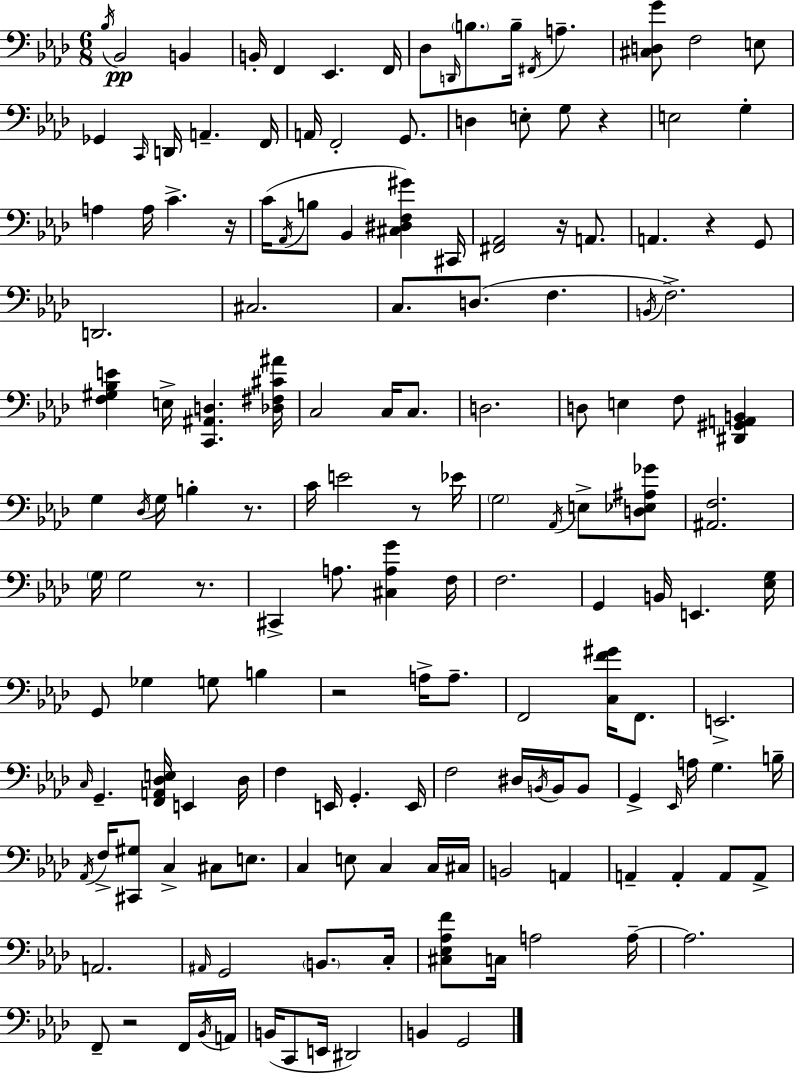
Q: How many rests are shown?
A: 9